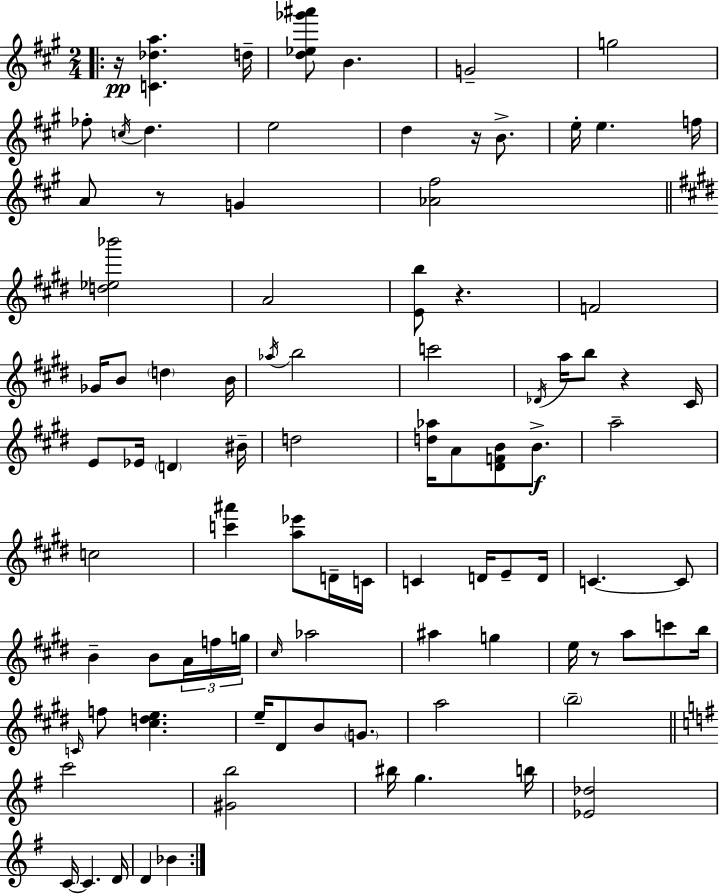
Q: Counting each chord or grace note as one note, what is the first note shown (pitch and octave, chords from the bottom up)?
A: [C4,Db5,A5]